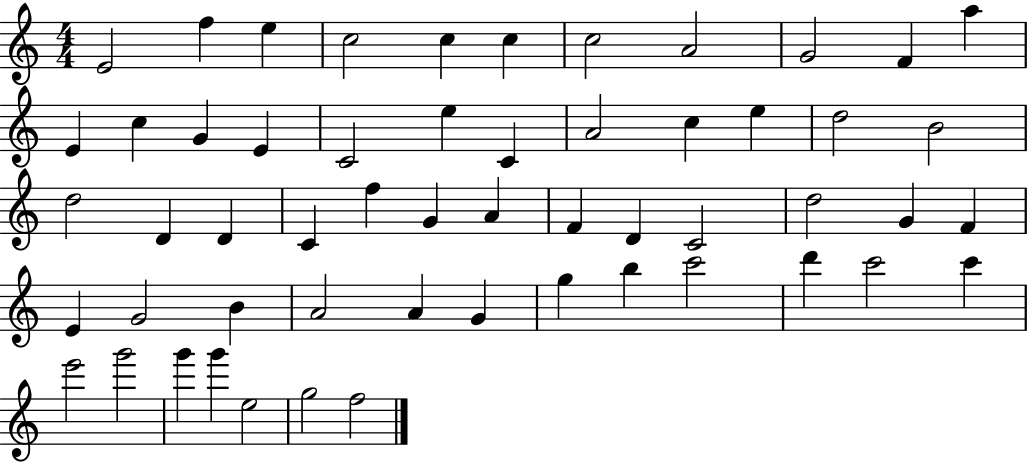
E4/h F5/q E5/q C5/h C5/q C5/q C5/h A4/h G4/h F4/q A5/q E4/q C5/q G4/q E4/q C4/h E5/q C4/q A4/h C5/q E5/q D5/h B4/h D5/h D4/q D4/q C4/q F5/q G4/q A4/q F4/q D4/q C4/h D5/h G4/q F4/q E4/q G4/h B4/q A4/h A4/q G4/q G5/q B5/q C6/h D6/q C6/h C6/q E6/h G6/h G6/q G6/q E5/h G5/h F5/h